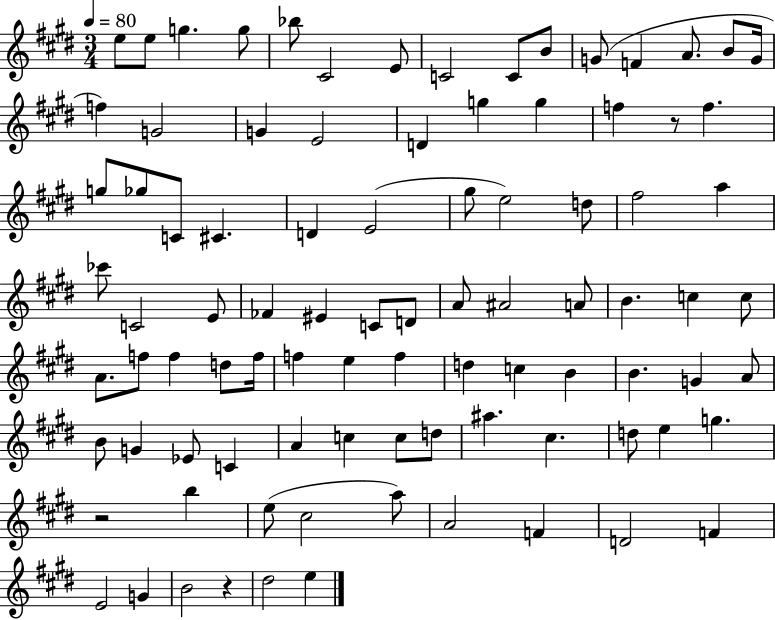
X:1
T:
M:3/4
L:1/8
Q:1/4=80
K:E
e e =g3 =g | _b C4 E | =C4 =C B | (=G =F2 A3/2 B =G/2 |
=f2) =G4 | =G2 E4 | =D2 =g2 =g2 | =f2 z =f3 |
=g _g =C ^C3 | =D2 (E4 | g e4) =d | f4 a2 |
_c' =C4 E | _F2 ^E2 =C =D | A ^A4 =A | B3 =c2 =c |
A3/2 =f =f2 =d =f/2 | =f2 e2 =f2 | =d2 =c2 B2 | B3 =G2 A |
B =G2 _E =C2 | A2 =c2 =c =d | ^a3 c3 | =d e2 =g3 |
z4 b2 | (e c4 a) | A4 =F2 | =D4 =F2 |
E4 =G2 | B4 z2 | d4 e2 |]